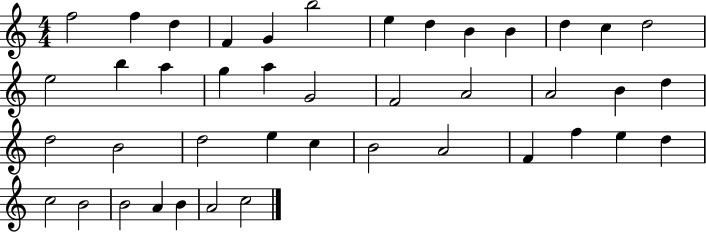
F5/h F5/q D5/q F4/q G4/q B5/h E5/q D5/q B4/q B4/q D5/q C5/q D5/h E5/h B5/q A5/q G5/q A5/q G4/h F4/h A4/h A4/h B4/q D5/q D5/h B4/h D5/h E5/q C5/q B4/h A4/h F4/q F5/q E5/q D5/q C5/h B4/h B4/h A4/q B4/q A4/h C5/h